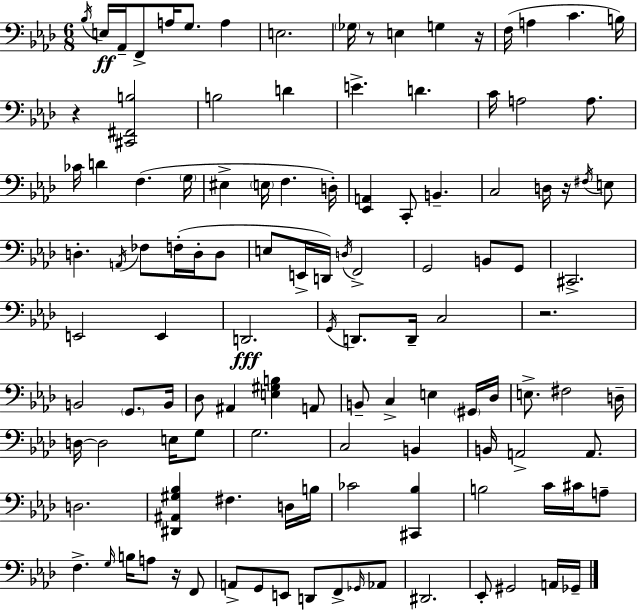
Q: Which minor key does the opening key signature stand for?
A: F minor